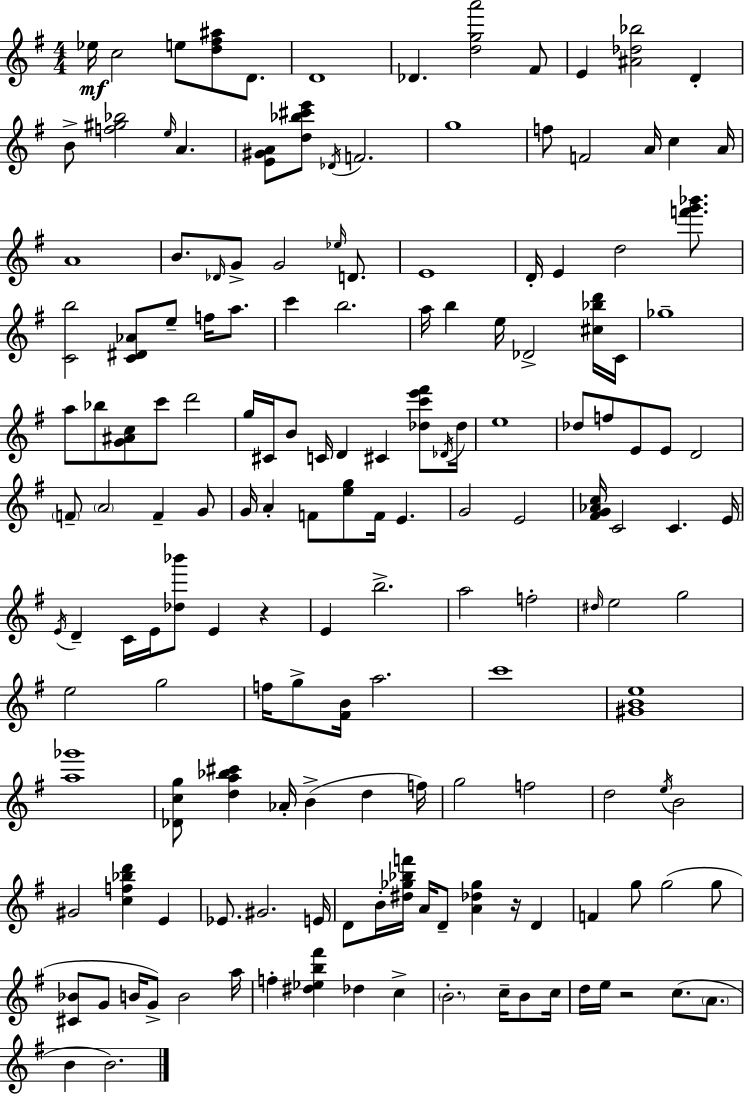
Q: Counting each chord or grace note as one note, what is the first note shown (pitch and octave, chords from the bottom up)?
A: Eb5